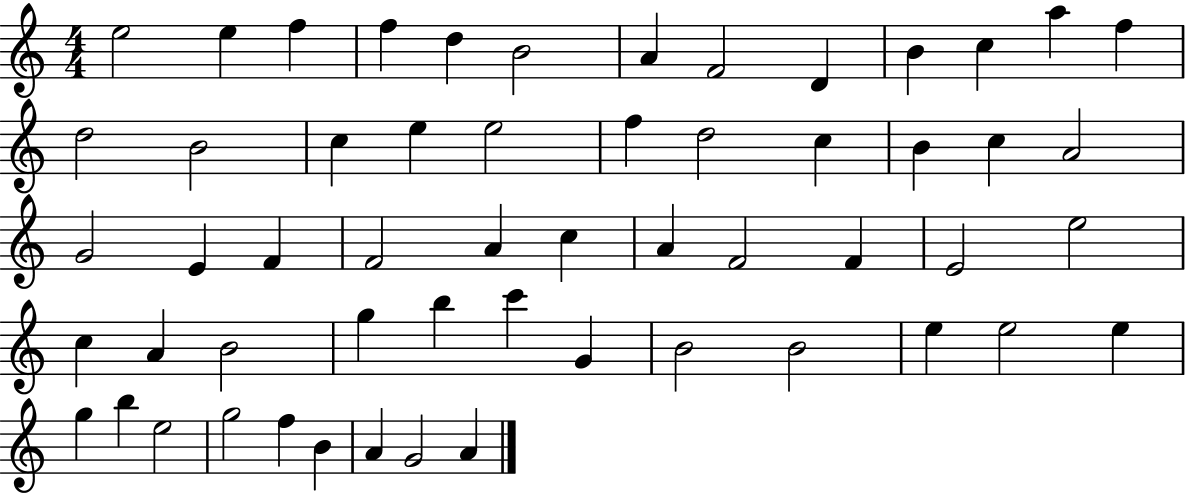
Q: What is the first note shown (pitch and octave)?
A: E5